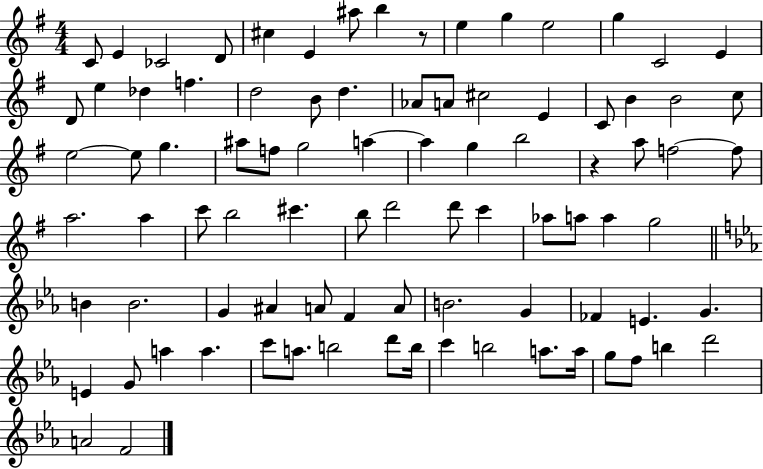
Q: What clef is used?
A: treble